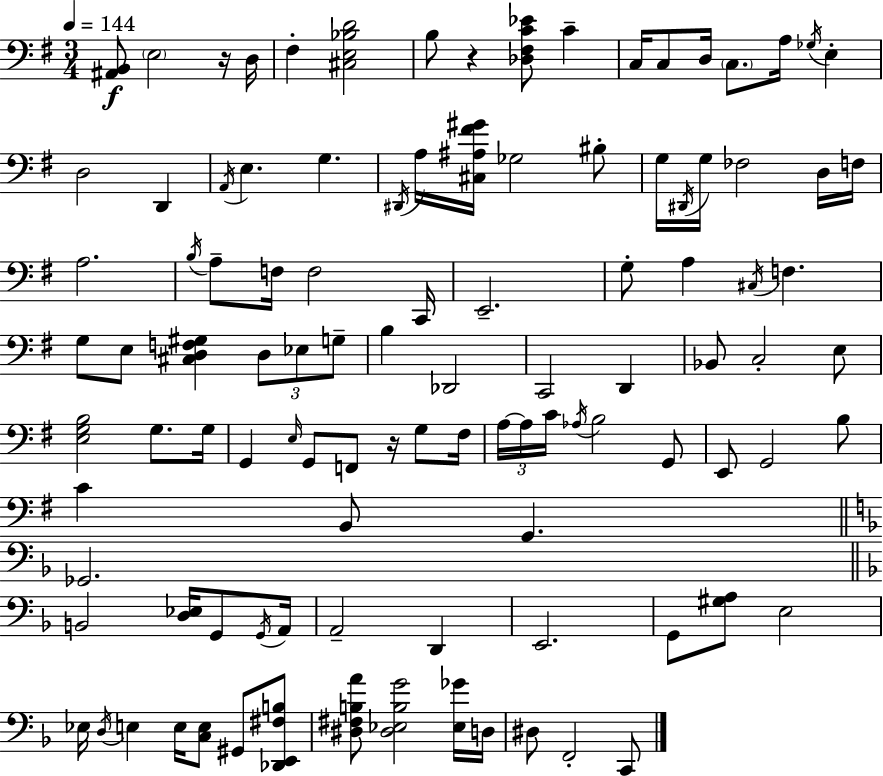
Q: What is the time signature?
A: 3/4